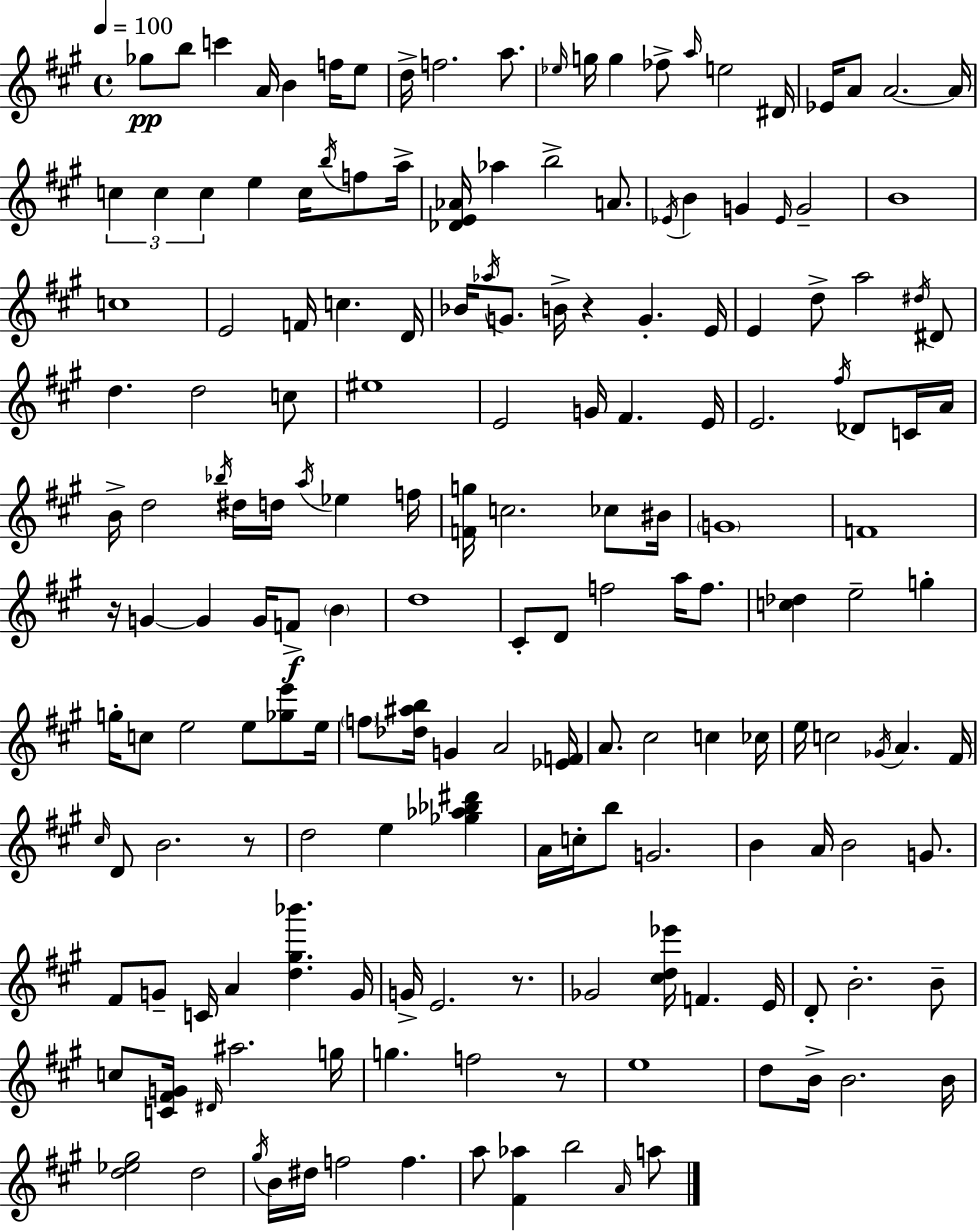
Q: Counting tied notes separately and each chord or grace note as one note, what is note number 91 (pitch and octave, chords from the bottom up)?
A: F5